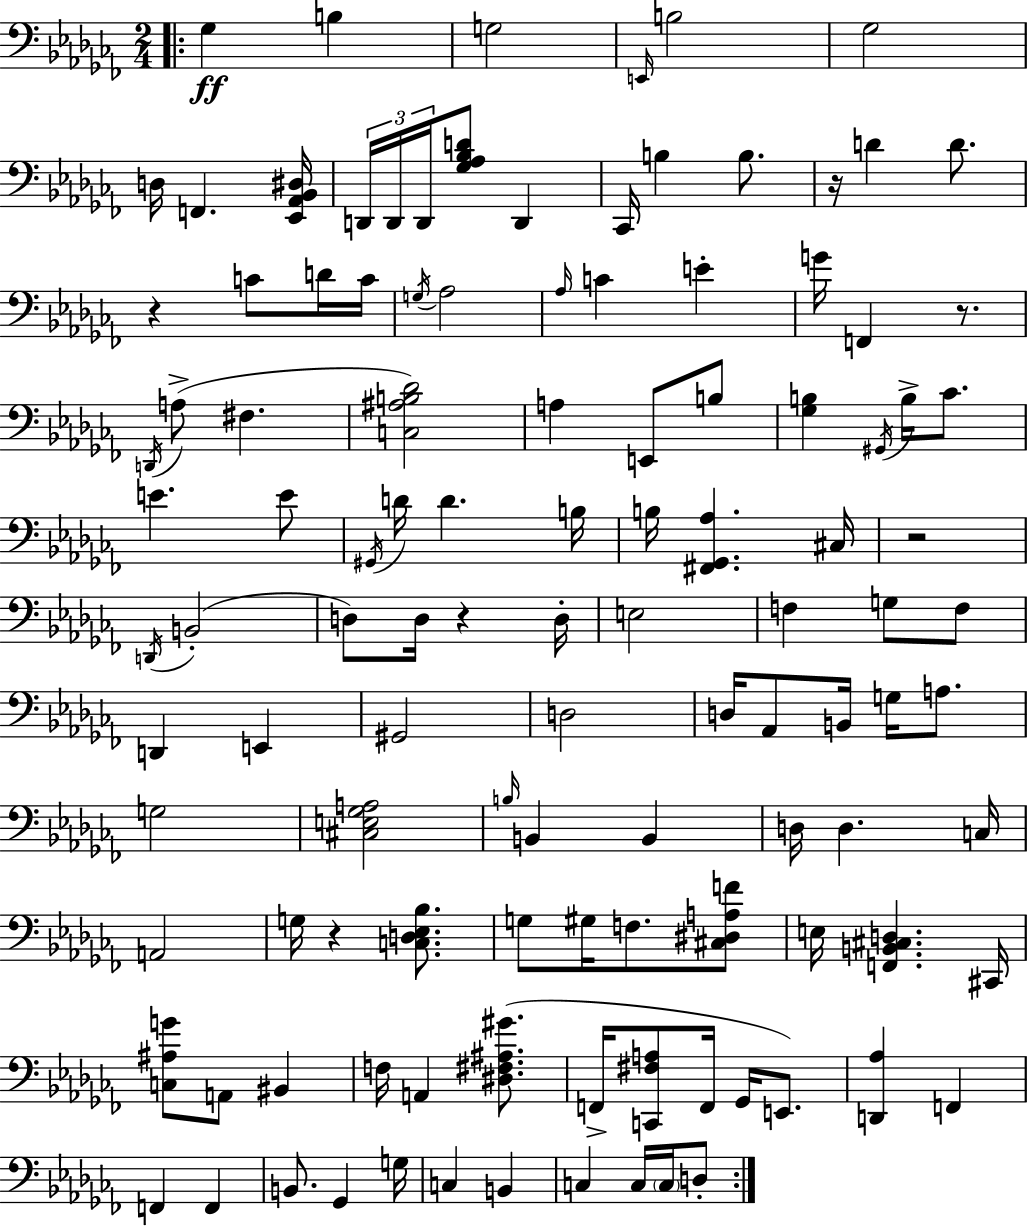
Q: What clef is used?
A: bass